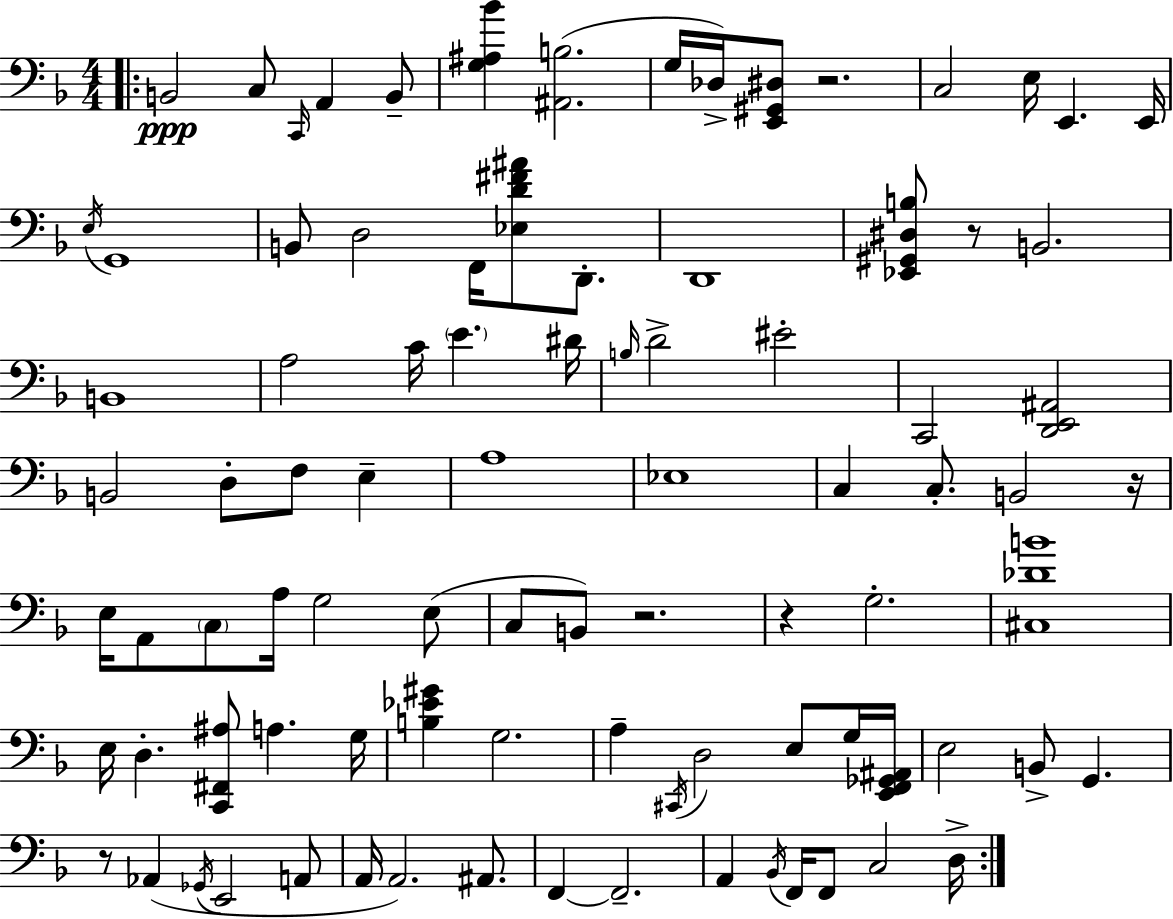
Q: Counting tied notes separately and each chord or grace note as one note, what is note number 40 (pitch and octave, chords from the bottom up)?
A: Eb3